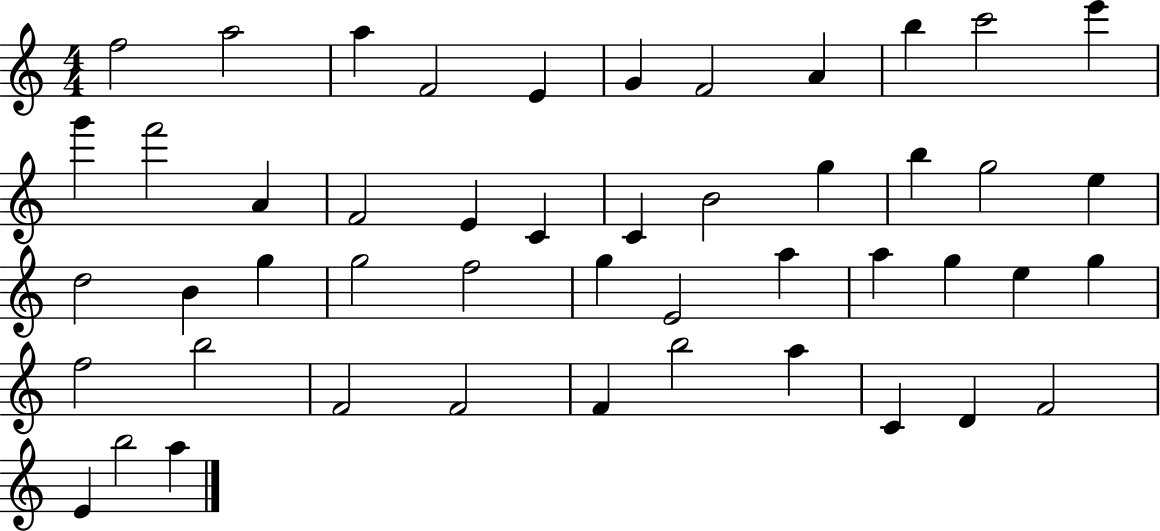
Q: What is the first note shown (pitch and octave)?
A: F5